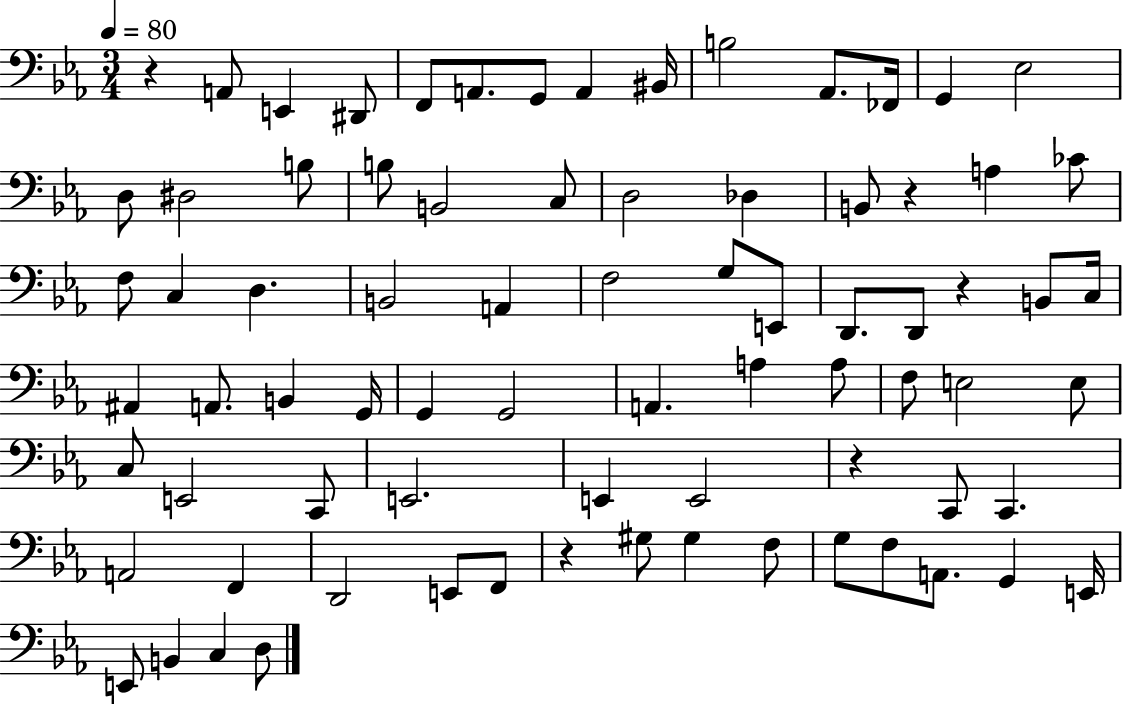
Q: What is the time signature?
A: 3/4